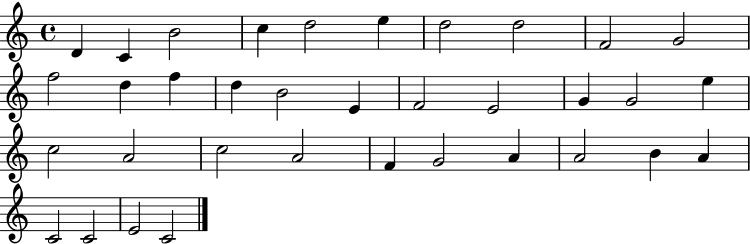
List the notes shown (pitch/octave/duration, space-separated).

D4/q C4/q B4/h C5/q D5/h E5/q D5/h D5/h F4/h G4/h F5/h D5/q F5/q D5/q B4/h E4/q F4/h E4/h G4/q G4/h E5/q C5/h A4/h C5/h A4/h F4/q G4/h A4/q A4/h B4/q A4/q C4/h C4/h E4/h C4/h